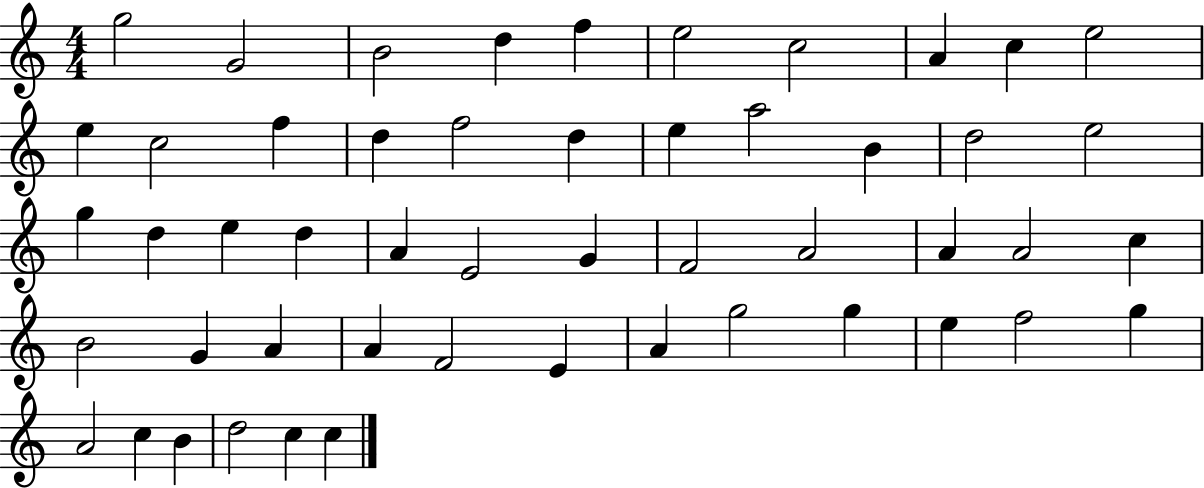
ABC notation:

X:1
T:
M:4/4
L:1/8
K:C
g4 G4 | B4 d2 f2 | e4 c4 | A2 c2 e4 |
e2 c4 f2 | d2 f4 d2 | e2 a4 B2 | d4 e4 |
g2 d2 e2 d2 | A2 E4 G2 | F4 A4 | A2 A4 c2 |
B4 G2 A2 | A2 F4 E2 | A2 g4 g2 | e2 f4 g2 |
A4 c2 B2 | d4 c2 c2 |]